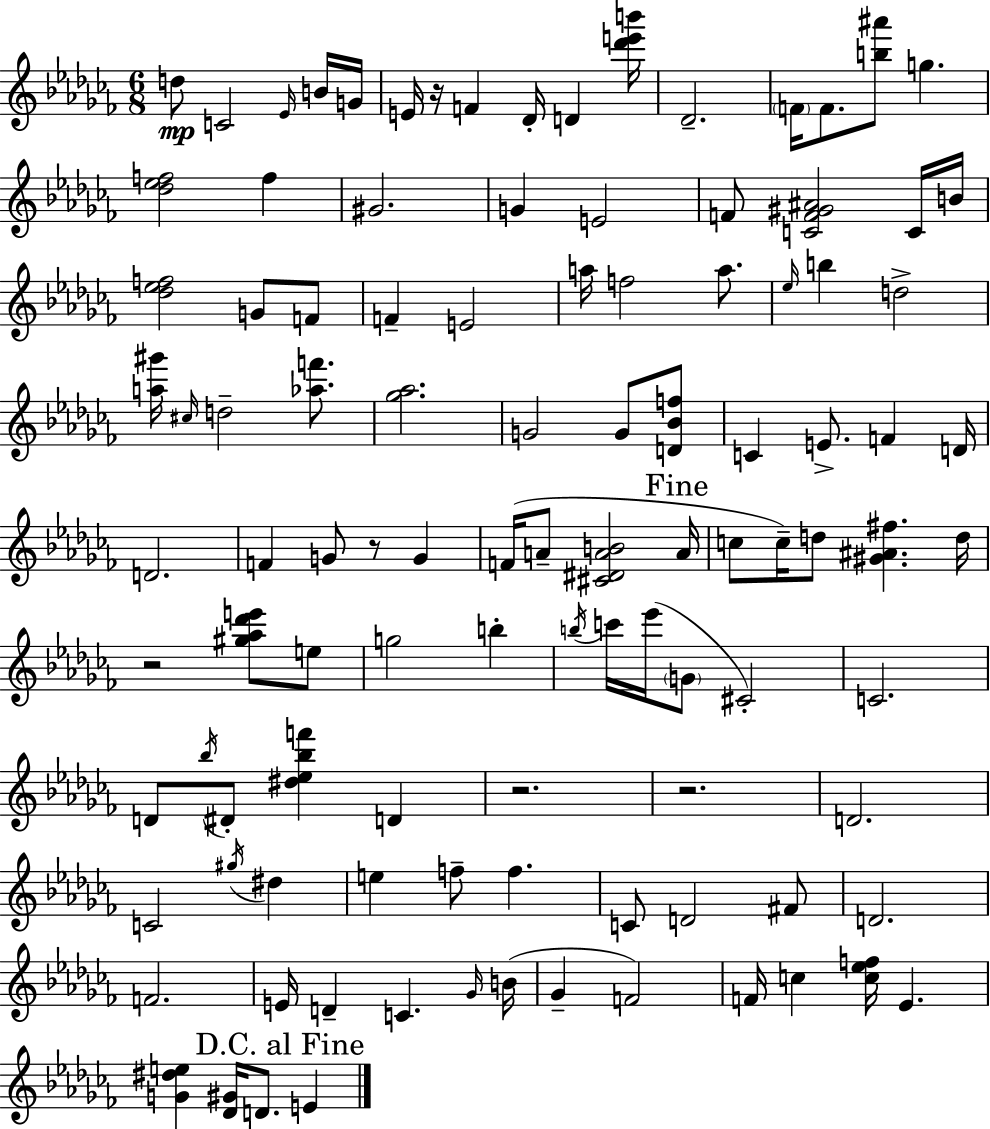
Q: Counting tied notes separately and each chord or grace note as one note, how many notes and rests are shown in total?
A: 107